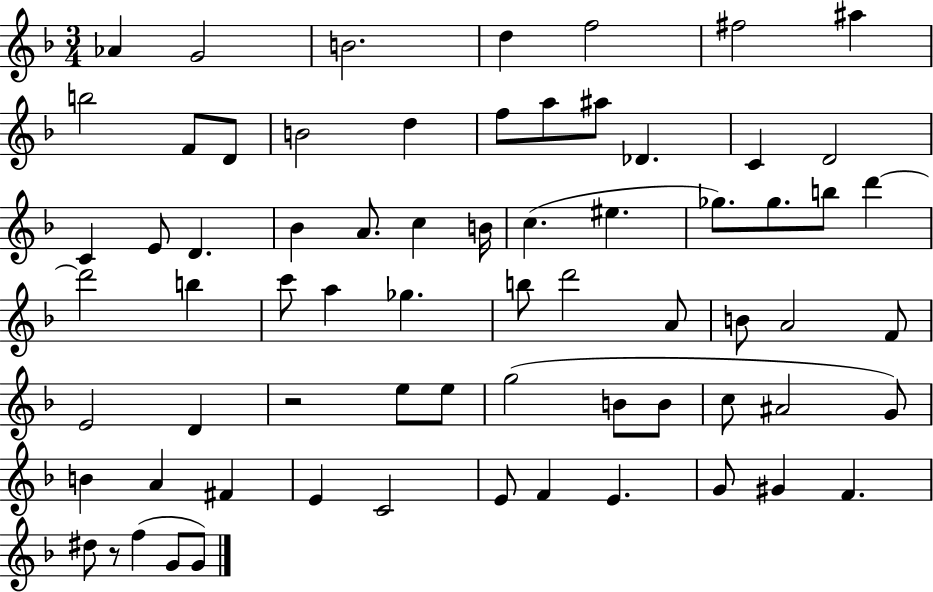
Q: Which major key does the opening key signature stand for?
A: F major